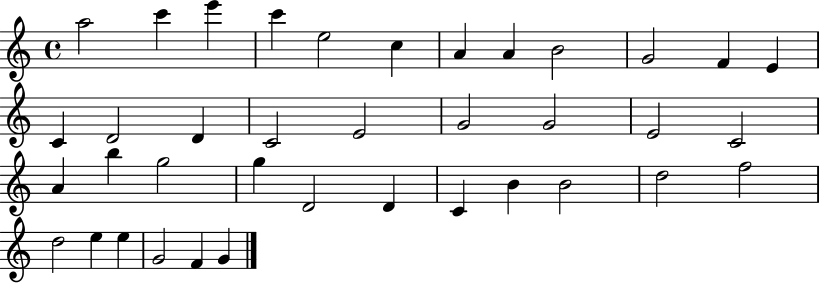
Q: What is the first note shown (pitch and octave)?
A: A5